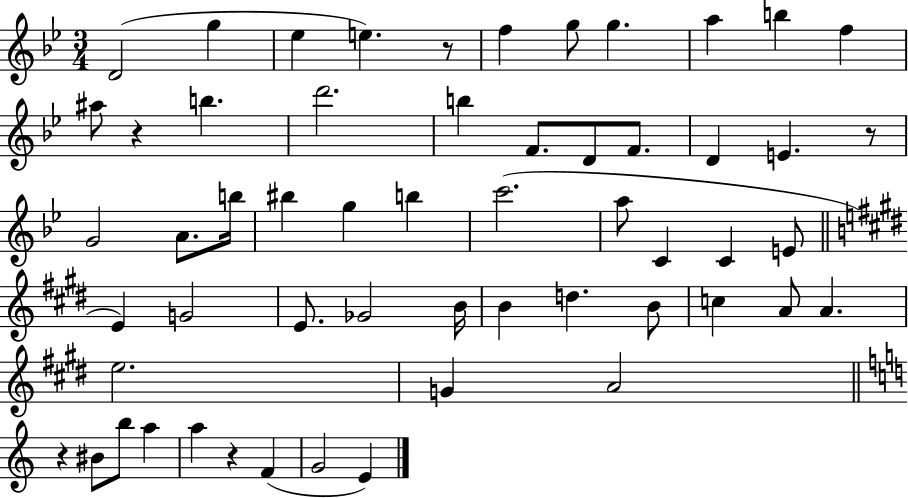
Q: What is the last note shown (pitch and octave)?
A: E4